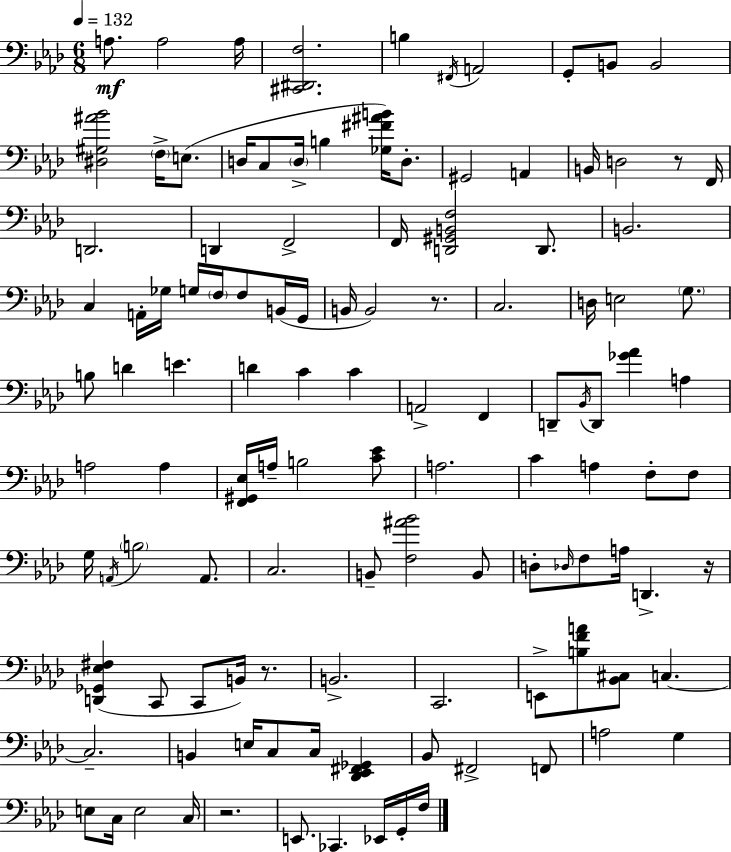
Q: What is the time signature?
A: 6/8